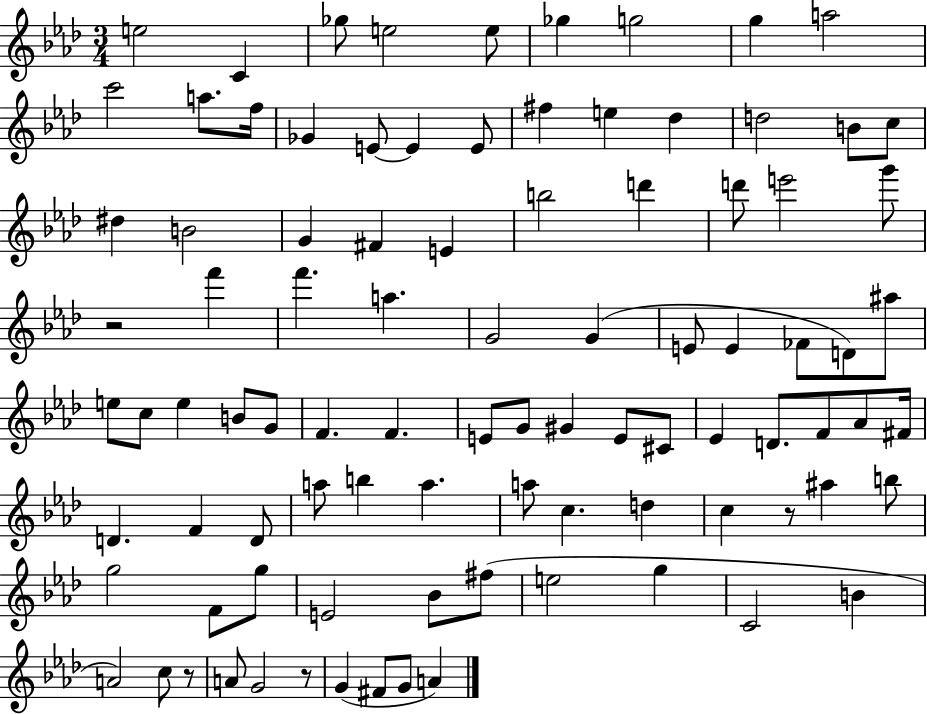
E5/h C4/q Gb5/e E5/h E5/e Gb5/q G5/h G5/q A5/h C6/h A5/e. F5/s Gb4/q E4/e E4/q E4/e F#5/q E5/q Db5/q D5/h B4/e C5/e D#5/q B4/h G4/q F#4/q E4/q B5/h D6/q D6/e E6/h G6/e R/h F6/q F6/q. A5/q. G4/h G4/q E4/e E4/q Fb4/e D4/e A#5/e E5/e C5/e E5/q B4/e G4/e F4/q. F4/q. E4/e G4/e G#4/q E4/e C#4/e Eb4/q D4/e. F4/e Ab4/e F#4/s D4/q. F4/q D4/e A5/e B5/q A5/q. A5/e C5/q. D5/q C5/q R/e A#5/q B5/e G5/h F4/e G5/e E4/h Bb4/e F#5/e E5/h G5/q C4/h B4/q A4/h C5/e R/e A4/e G4/h R/e G4/q F#4/e G4/e A4/q